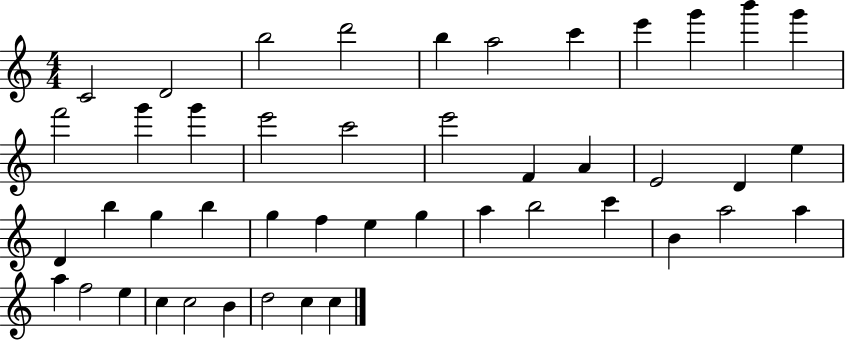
{
  \clef treble
  \numericTimeSignature
  \time 4/4
  \key c \major
  c'2 d'2 | b''2 d'''2 | b''4 a''2 c'''4 | e'''4 g'''4 b'''4 g'''4 | \break f'''2 g'''4 g'''4 | e'''2 c'''2 | e'''2 f'4 a'4 | e'2 d'4 e''4 | \break d'4 b''4 g''4 b''4 | g''4 f''4 e''4 g''4 | a''4 b''2 c'''4 | b'4 a''2 a''4 | \break a''4 f''2 e''4 | c''4 c''2 b'4 | d''2 c''4 c''4 | \bar "|."
}